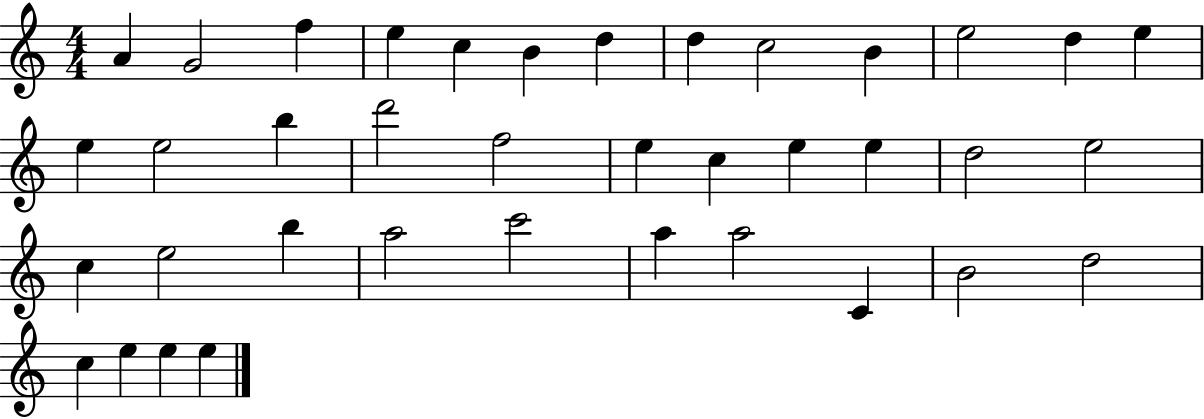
X:1
T:
M:4/4
L:1/8
K:C
A2 G4 f2 | e2 c2 B2 d2 | d2 c4 B2 | e4 d2 e2 |
e2 e4 b2 | d'4 f4 | e2 c2 e2 e2 | d4 e4 |
c2 e4 b2 | a4 c'4 | a2 a4 C2 | B4 d4 |
c2 e2 e2 e2 |]